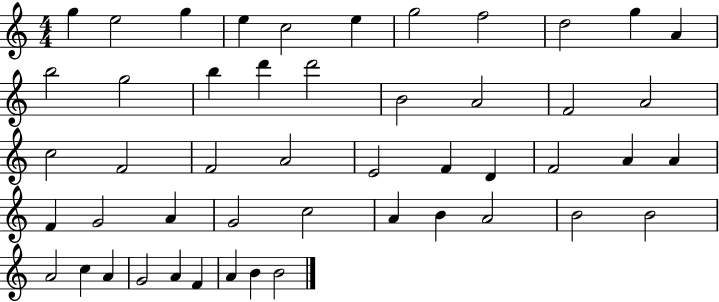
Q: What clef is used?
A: treble